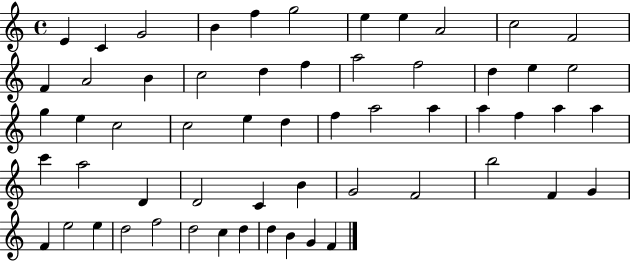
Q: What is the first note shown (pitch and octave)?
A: E4